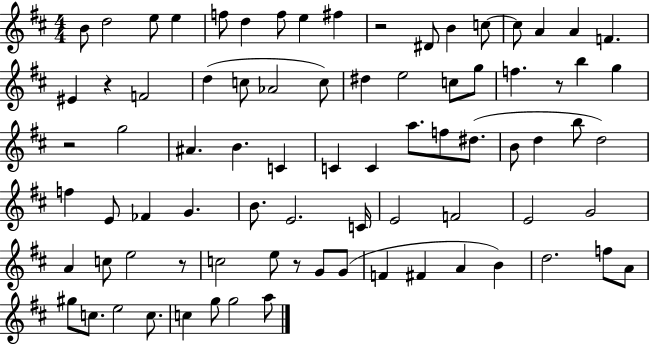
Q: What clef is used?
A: treble